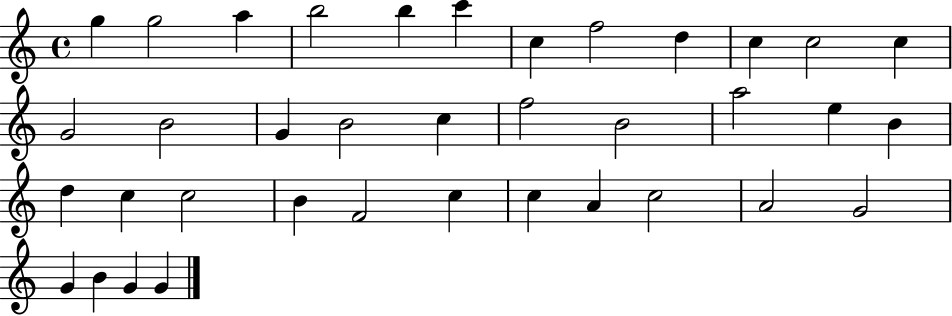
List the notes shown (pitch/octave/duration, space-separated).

G5/q G5/h A5/q B5/h B5/q C6/q C5/q F5/h D5/q C5/q C5/h C5/q G4/h B4/h G4/q B4/h C5/q F5/h B4/h A5/h E5/q B4/q D5/q C5/q C5/h B4/q F4/h C5/q C5/q A4/q C5/h A4/h G4/h G4/q B4/q G4/q G4/q